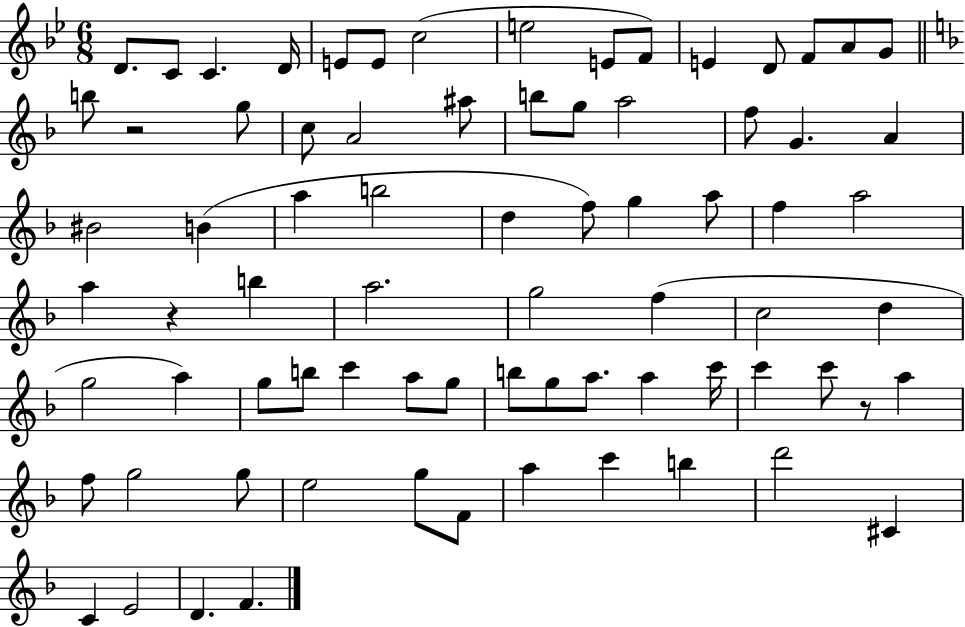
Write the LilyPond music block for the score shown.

{
  \clef treble
  \numericTimeSignature
  \time 6/8
  \key bes \major
  d'8. c'8 c'4. d'16 | e'8 e'8 c''2( | e''2 e'8 f'8) | e'4 d'8 f'8 a'8 g'8 | \break \bar "||" \break \key f \major b''8 r2 g''8 | c''8 a'2 ais''8 | b''8 g''8 a''2 | f''8 g'4. a'4 | \break bis'2 b'4( | a''4 b''2 | d''4 f''8) g''4 a''8 | f''4 a''2 | \break a''4 r4 b''4 | a''2. | g''2 f''4( | c''2 d''4 | \break g''2 a''4) | g''8 b''8 c'''4 a''8 g''8 | b''8 g''8 a''8. a''4 c'''16 | c'''4 c'''8 r8 a''4 | \break f''8 g''2 g''8 | e''2 g''8 f'8 | a''4 c'''4 b''4 | d'''2 cis'4 | \break c'4 e'2 | d'4. f'4. | \bar "|."
}